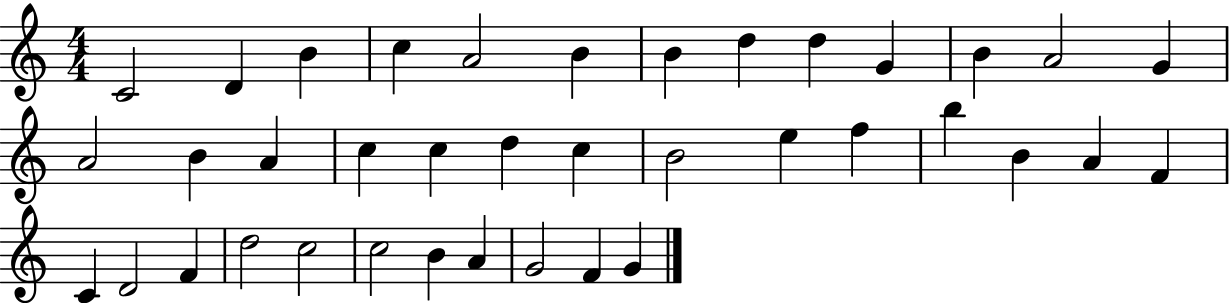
{
  \clef treble
  \numericTimeSignature
  \time 4/4
  \key c \major
  c'2 d'4 b'4 | c''4 a'2 b'4 | b'4 d''4 d''4 g'4 | b'4 a'2 g'4 | \break a'2 b'4 a'4 | c''4 c''4 d''4 c''4 | b'2 e''4 f''4 | b''4 b'4 a'4 f'4 | \break c'4 d'2 f'4 | d''2 c''2 | c''2 b'4 a'4 | g'2 f'4 g'4 | \break \bar "|."
}